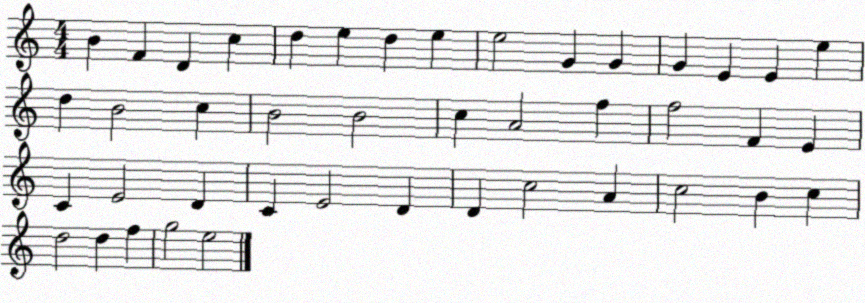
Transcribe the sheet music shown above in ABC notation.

X:1
T:
M:4/4
L:1/8
K:C
B2 F2 D2 c2 | d2 e2 d2 e2 | e4 G2 G2 | G2 E2 E2 e2 |
d2 B4 c2 | B4 B4 | c2 A4 f2 | f4 F2 E2 |
C2 E4 D2 | C2 E4 D2 | D2 c4 A2 | c4 B2 c2 |
d4 d2 f2 | g4 e4 |]